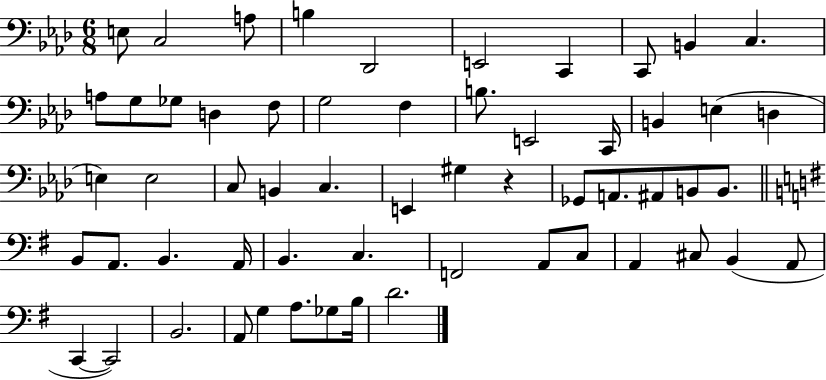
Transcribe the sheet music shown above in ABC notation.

X:1
T:
M:6/8
L:1/8
K:Ab clef=bass
=E, C,4 =A, | =B,2 D,,4 | =E,,4 C,,2 | C,, =B,,2 C,3 |
=A, G, _G, =D,2 F, | G,4 F,2 | =B,3/2 =E,,4 C,,/2 | =B,,2 (=E,2 =D,2 |
=E,2) =E,4 | C, =B,,2 C,3 | =E,,2 ^G,2 z2 | _G,, =A,,3/2 ^A,, =B,, =B,,3/2 ||
K:G clef=bass
B,, A,,3/2 B,,3 A,,/2 | B,,3 C,3 | =F,,4 A,, C, | A,,2 ^C, (B,,2 A,, |
C,,2- C,,4) | B,,6 | A,, G,2 A,3/2 _G, B,/2 | D6 |]